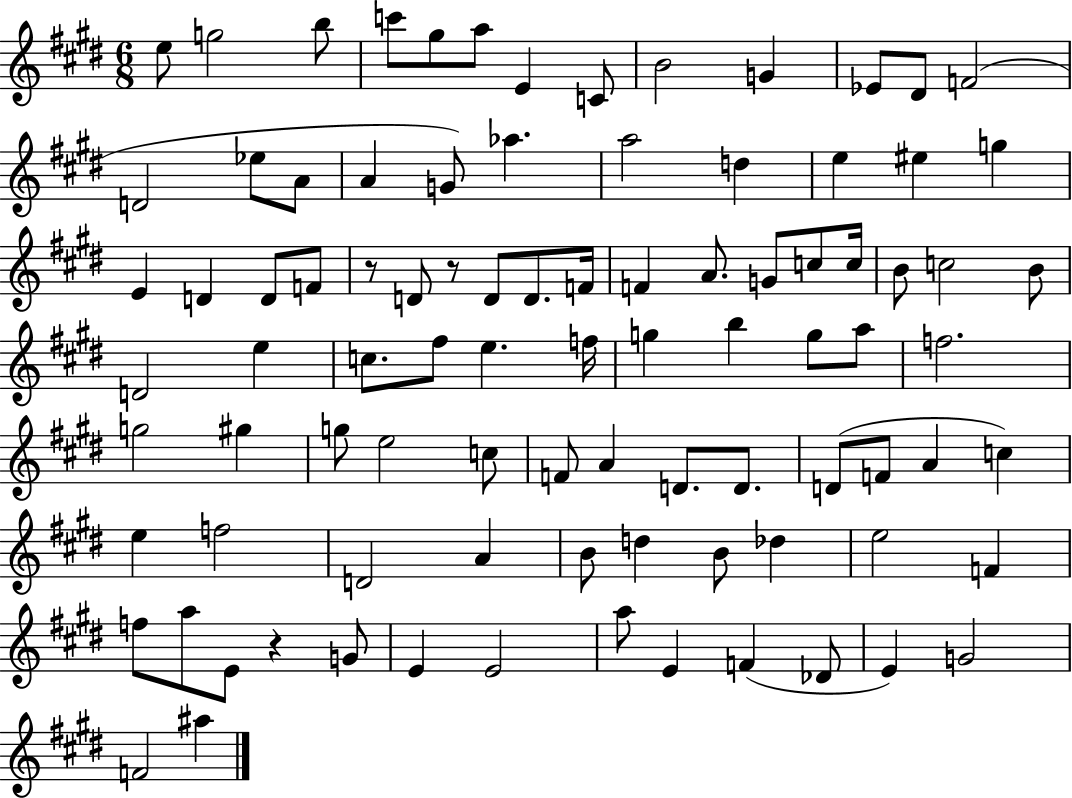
E5/e G5/h B5/e C6/e G#5/e A5/e E4/q C4/e B4/h G4/q Eb4/e D#4/e F4/h D4/h Eb5/e A4/e A4/q G4/e Ab5/q. A5/h D5/q E5/q E#5/q G5/q E4/q D4/q D4/e F4/e R/e D4/e R/e D4/e D4/e. F4/s F4/q A4/e. G4/e C5/e C5/s B4/e C5/h B4/e D4/h E5/q C5/e. F#5/e E5/q. F5/s G5/q B5/q G5/e A5/e F5/h. G5/h G#5/q G5/e E5/h C5/e F4/e A4/q D4/e. D4/e. D4/e F4/e A4/q C5/q E5/q F5/h D4/h A4/q B4/e D5/q B4/e Db5/q E5/h F4/q F5/e A5/e E4/e R/q G4/e E4/q E4/h A5/e E4/q F4/q Db4/e E4/q G4/h F4/h A#5/q